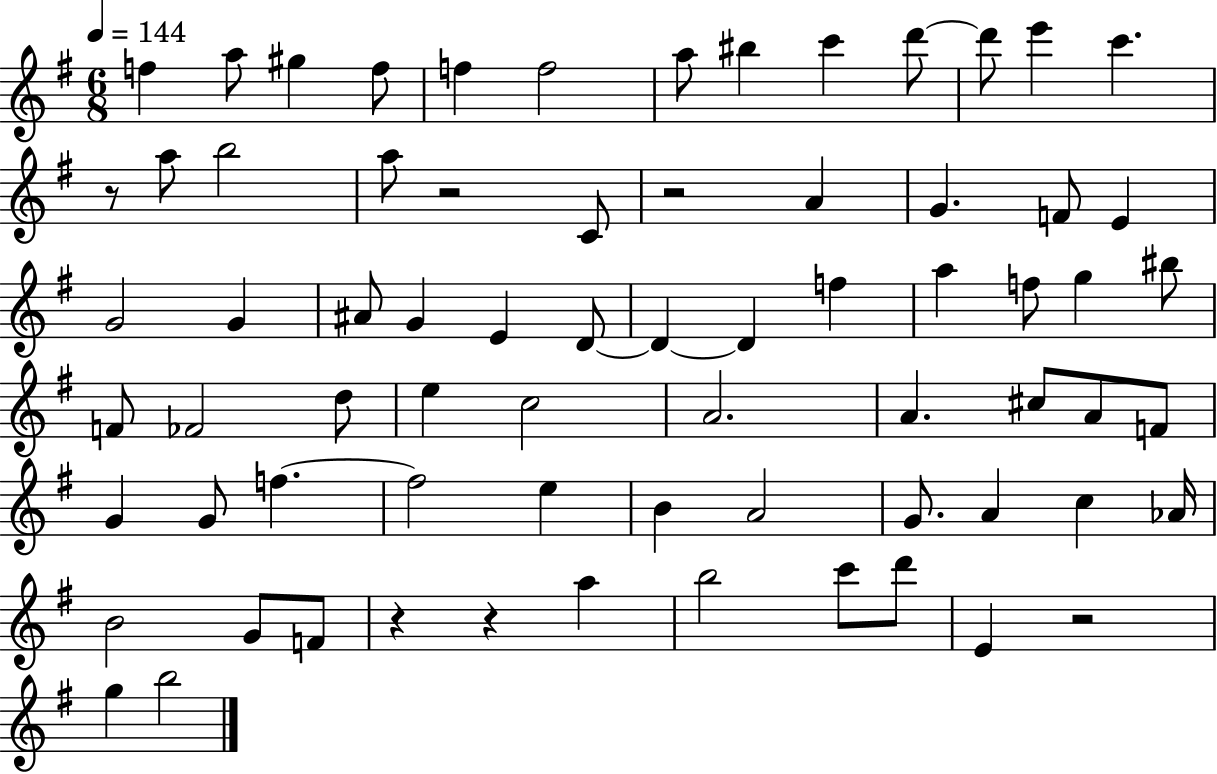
F5/q A5/e G#5/q F5/e F5/q F5/h A5/e B#5/q C6/q D6/e D6/e E6/q C6/q. R/e A5/e B5/h A5/e R/h C4/e R/h A4/q G4/q. F4/e E4/q G4/h G4/q A#4/e G4/q E4/q D4/e D4/q D4/q F5/q A5/q F5/e G5/q B#5/e F4/e Fb4/h D5/e E5/q C5/h A4/h. A4/q. C#5/e A4/e F4/e G4/q G4/e F5/q. F5/h E5/q B4/q A4/h G4/e. A4/q C5/q Ab4/s B4/h G4/e F4/e R/q R/q A5/q B5/h C6/e D6/e E4/q R/h G5/q B5/h